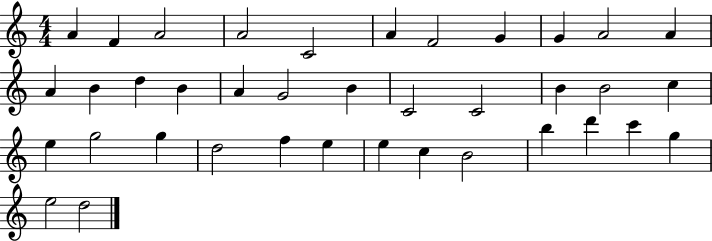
{
  \clef treble
  \numericTimeSignature
  \time 4/4
  \key c \major
  a'4 f'4 a'2 | a'2 c'2 | a'4 f'2 g'4 | g'4 a'2 a'4 | \break a'4 b'4 d''4 b'4 | a'4 g'2 b'4 | c'2 c'2 | b'4 b'2 c''4 | \break e''4 g''2 g''4 | d''2 f''4 e''4 | e''4 c''4 b'2 | b''4 d'''4 c'''4 g''4 | \break e''2 d''2 | \bar "|."
}